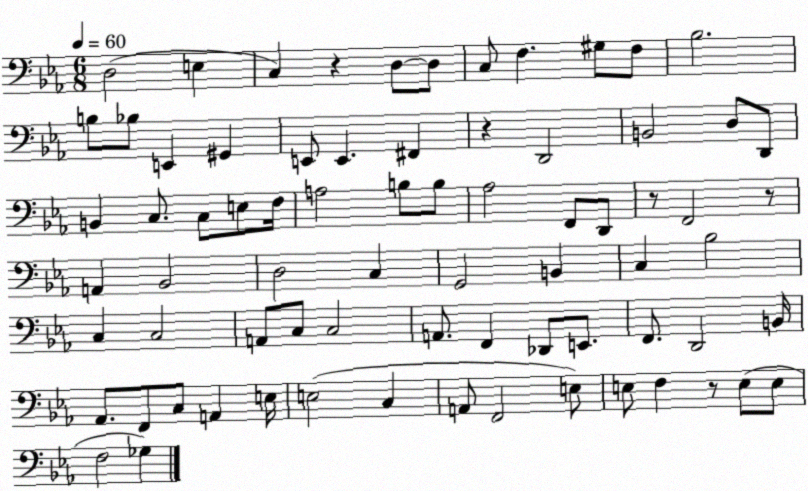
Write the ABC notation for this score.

X:1
T:
M:6/8
L:1/8
Q:1/4=60
K:Eb clef=bass
(D,4 =E,2 | C,2) z2 D,- D, | C, F,3 ^G, F, | B,6 |
=B, _B, =E,,2 ^G,,2 | =E,, =E,,3 ^F,,2 | z2 D,,4 | =B,,4 D, D,, |
=B,,2 C,3/2 C, =E, F,/2 | =A,4 =B, =B, | A,4 F,, D,, | z F,,4 z |
=A,,2 B,,4 | D,4 C,2 | G,,4 =B,,2 | C,2 B,4 |
C,2 C,4 | =A,, C, C,4 | =A,,3/2 F,,2 _D,, =E,,3/2 | F,,3/2 D,,4 =B,,/2 |
A,,3/2 F,, C, =A,,2 =E,/2 | (=E,4 C,2 | =A,, F,,4 =E,) | =E, F,2 z (=E, =E, |
F,4 _G,2) |]